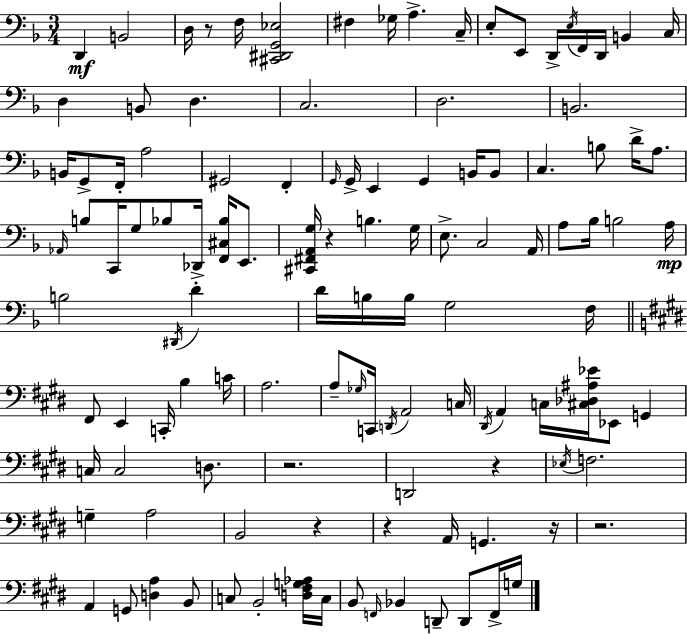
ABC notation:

X:1
T:
M:3/4
L:1/8
K:F clef=bass
!mf!D,,2 =B,,4 | D,/2 z F,/2 [^C,,^D,,G,,_E,]4 | ^F,2 _G,/2 !accent!A,3 !tenuto!C,/2 | .E, E,, !accent!D,,/2 {/E,/2} F,,/2 D,,/2 =B,,2 C,/2 |
D,2 =B,, D,3 | C,6 | D,6 | =B,,6 |
=B,,/2 !accent!G,, .F,,/2 A,4 | ^G,,4 .F,,2 | {G,,/2} !accent!G,,/2 E,,2 G,,2 =B,,/2 =B,, | C,3 =B, !accent!D/2 A,3/2 |
{_A,,/2} =B, C,,/2 G, _B, !accent!_D,,/2 [F,,^C,_B,]/2 E,,3/2 | [^C,,^F,,A,,G,]/2 z2 =B,3 G,/2 | !accent!E,3/2 C,4 A,,/2 | A, B,/2 =B,4 !mp!A,/2 |
=B,4 {/^D,,/2} .=D2 | D/2 =B,/2 =B,/2 G,4 F,/2 ||
K:E clef=bass
F,, E,,2 .=C,,/2 B,2 =C/2 | A,6 | !tenuto!A, {_G,/2} =C,,/2 {/=D,,/2} A,,4 =C,/2 | {/D,,/2} A,,2 =C,/2 [^C,_D,^A,_E]/2 _E,, =G,,2 |
=C,/2 =C,4 =D,3/2 | z6 | =D,,4 z2 | {/_E,/2} =F,6 |
!tenuto!=G,2 A,4 | B,,4 z2 | z2 A,,/2 =G,,3 z/2 | z6 |
A,,2 =G,, [=D,A,]2 B,, | =C, .B,,4 [=D,F,=G,_A,]/2 =C,/2 | B,, {=F,,/2} _B,,2 !tenuto!=D,, =D,, !accent!=F,,/2 =G,/2 |]